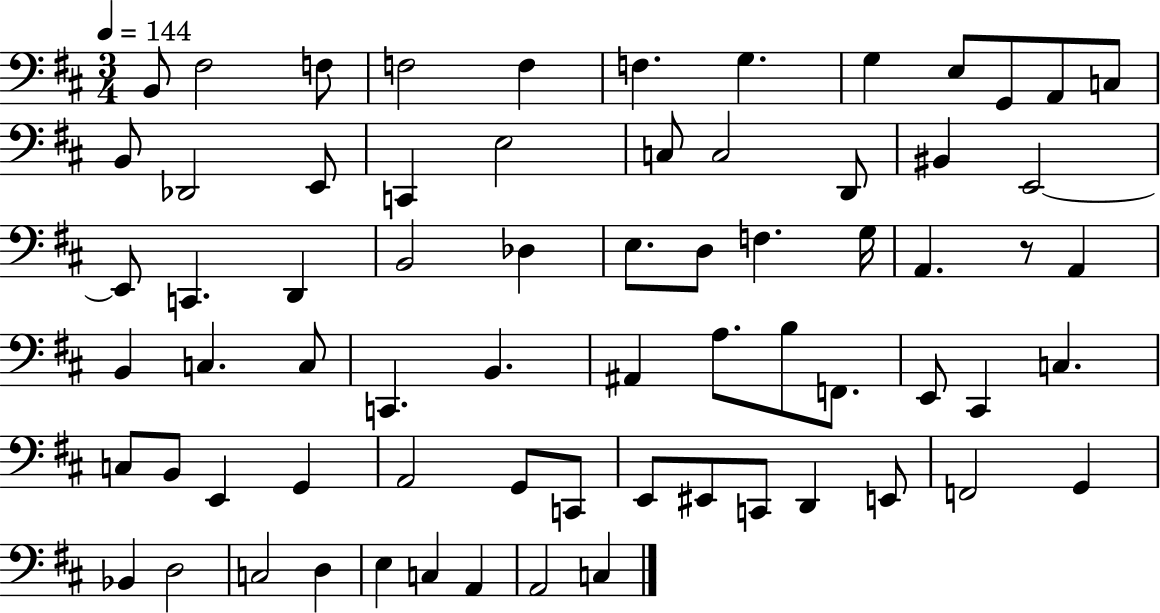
X:1
T:
M:3/4
L:1/8
Q:1/4=144
K:D clef=bass
B,, F,4 =F, | =F,4 =F,2 | =F,3 G,3 | G,2 E, G,, A,, =C, |
B,, _D,,4 E,, | =C,,2 E,4 | =C, =C,4 D,, | ^B,,2 E,,4- |
E,, =C,,3 D,,2 | B,,4 _D,2 | E,3/2 D, =F,3 G,/2 | A,,3 z A,,2 |
B,,2 =C,3 =C, | =C,,3 B,,3 | ^A,,2 =A,3/2 B, =F,,3/2 | E,, C,,2 =C,3 |
=C, B,, E,,2 G,,2 | A,,4 G,, =C,, | E,, ^E,, =C,, D,,2 =E,, | =F,,4 G,,2 |
_B,,2 D,4 | =C,4 D,2 | E,2 =C,2 A,,2 | A,,4 =C,2 |]